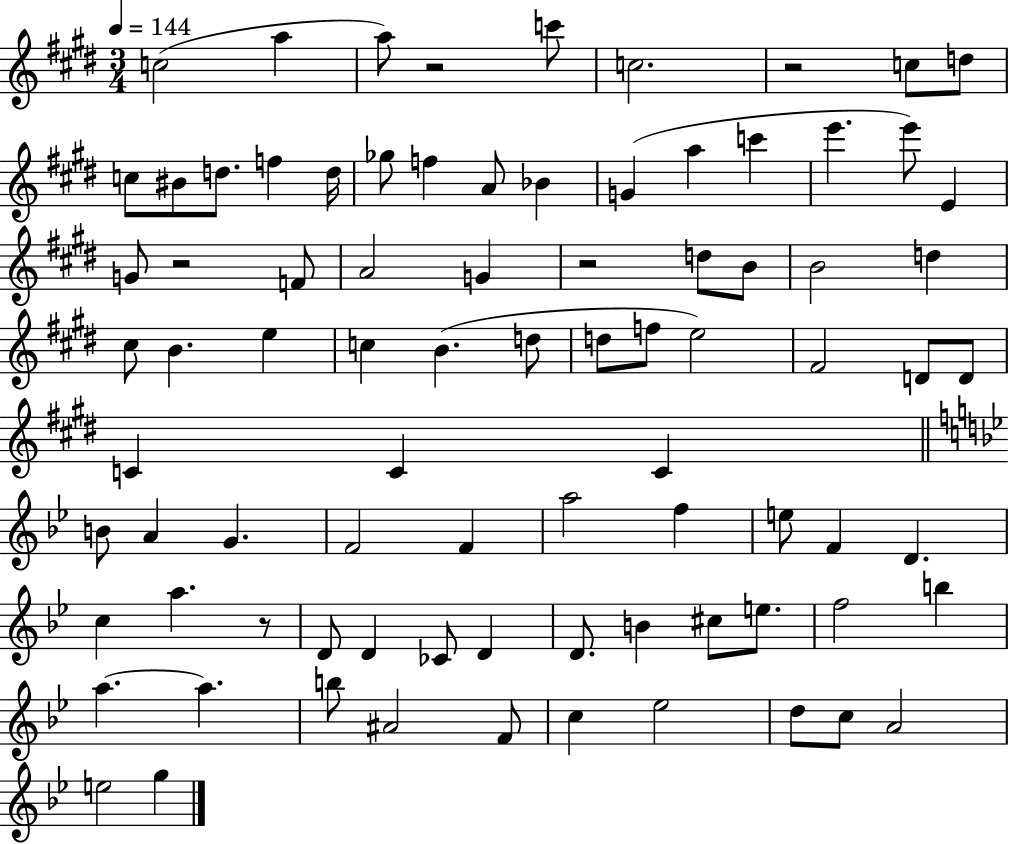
{
  \clef treble
  \numericTimeSignature
  \time 3/4
  \key e \major
  \tempo 4 = 144
  c''2( a''4 | a''8) r2 c'''8 | c''2. | r2 c''8 d''8 | \break c''8 bis'8 d''8. f''4 d''16 | ges''8 f''4 a'8 bes'4 | g'4( a''4 c'''4 | e'''4. e'''8) e'4 | \break g'8 r2 f'8 | a'2 g'4 | r2 d''8 b'8 | b'2 d''4 | \break cis''8 b'4. e''4 | c''4 b'4.( d''8 | d''8 f''8 e''2) | fis'2 d'8 d'8 | \break c'4 c'4 c'4 | \bar "||" \break \key g \minor b'8 a'4 g'4. | f'2 f'4 | a''2 f''4 | e''8 f'4 d'4. | \break c''4 a''4. r8 | d'8 d'4 ces'8 d'4 | d'8. b'4 cis''8 e''8. | f''2 b''4 | \break a''4.~ a''4. | b''8 ais'2 f'8 | c''4 ees''2 | d''8 c''8 a'2 | \break e''2 g''4 | \bar "|."
}